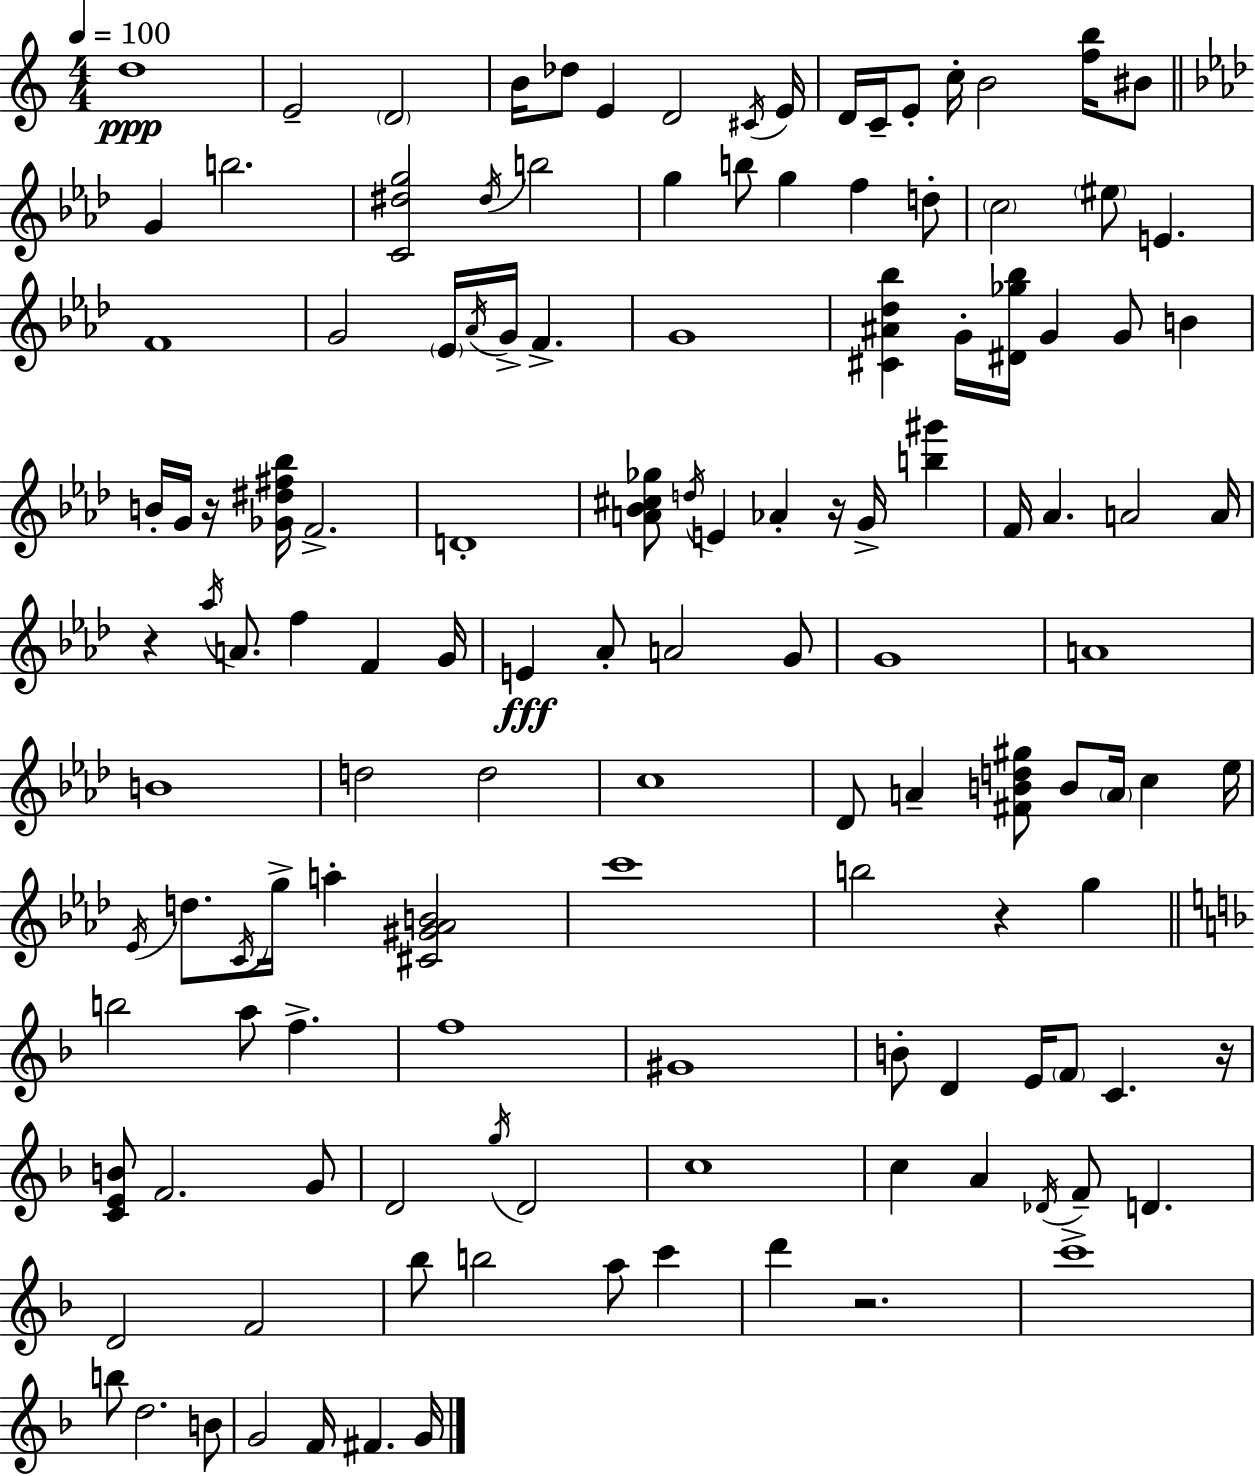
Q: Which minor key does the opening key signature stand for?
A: A minor